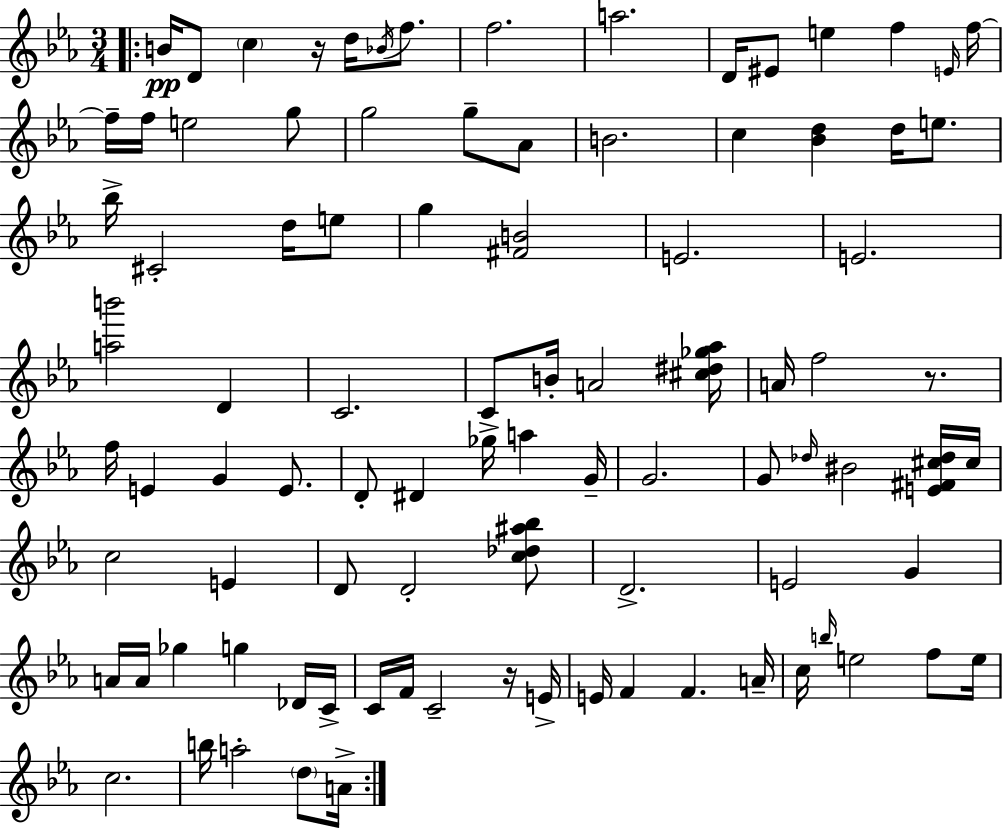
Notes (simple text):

B4/s D4/e C5/q R/s D5/s {Bb4/s} F5/e. F5/h. A5/h. D4/s E#4/e E5/q F5/q {E4/s} F5/s F5/s F5/s E5/h G5/e G5/h G5/e Ab4/e B4/h. C5/q [Bb4,D5]/q D5/s E5/e. Bb5/s C#4/h D5/s E5/e G5/q [F#4,B4]/h E4/h. E4/h. [A5,B6]/h D4/q C4/h. C4/e B4/s A4/h [C#5,D#5,Gb5,Ab5]/s A4/s F5/h R/e. F5/s E4/q G4/q E4/e. D4/e D#4/q Gb5/s A5/q G4/s G4/h. G4/e {Db5/s} B#4/h [E4,F#4,C#5,Db5]/s C#5/s C5/h E4/q D4/e D4/h [C5,Db5,A#5,Bb5]/e D4/h. E4/h G4/q A4/s A4/s Gb5/q G5/q Db4/s C4/s C4/s F4/s C4/h R/s E4/s E4/s F4/q F4/q. A4/s C5/s {B5/s} E5/h F5/e E5/s C5/h. B5/s A5/h D5/e A4/s